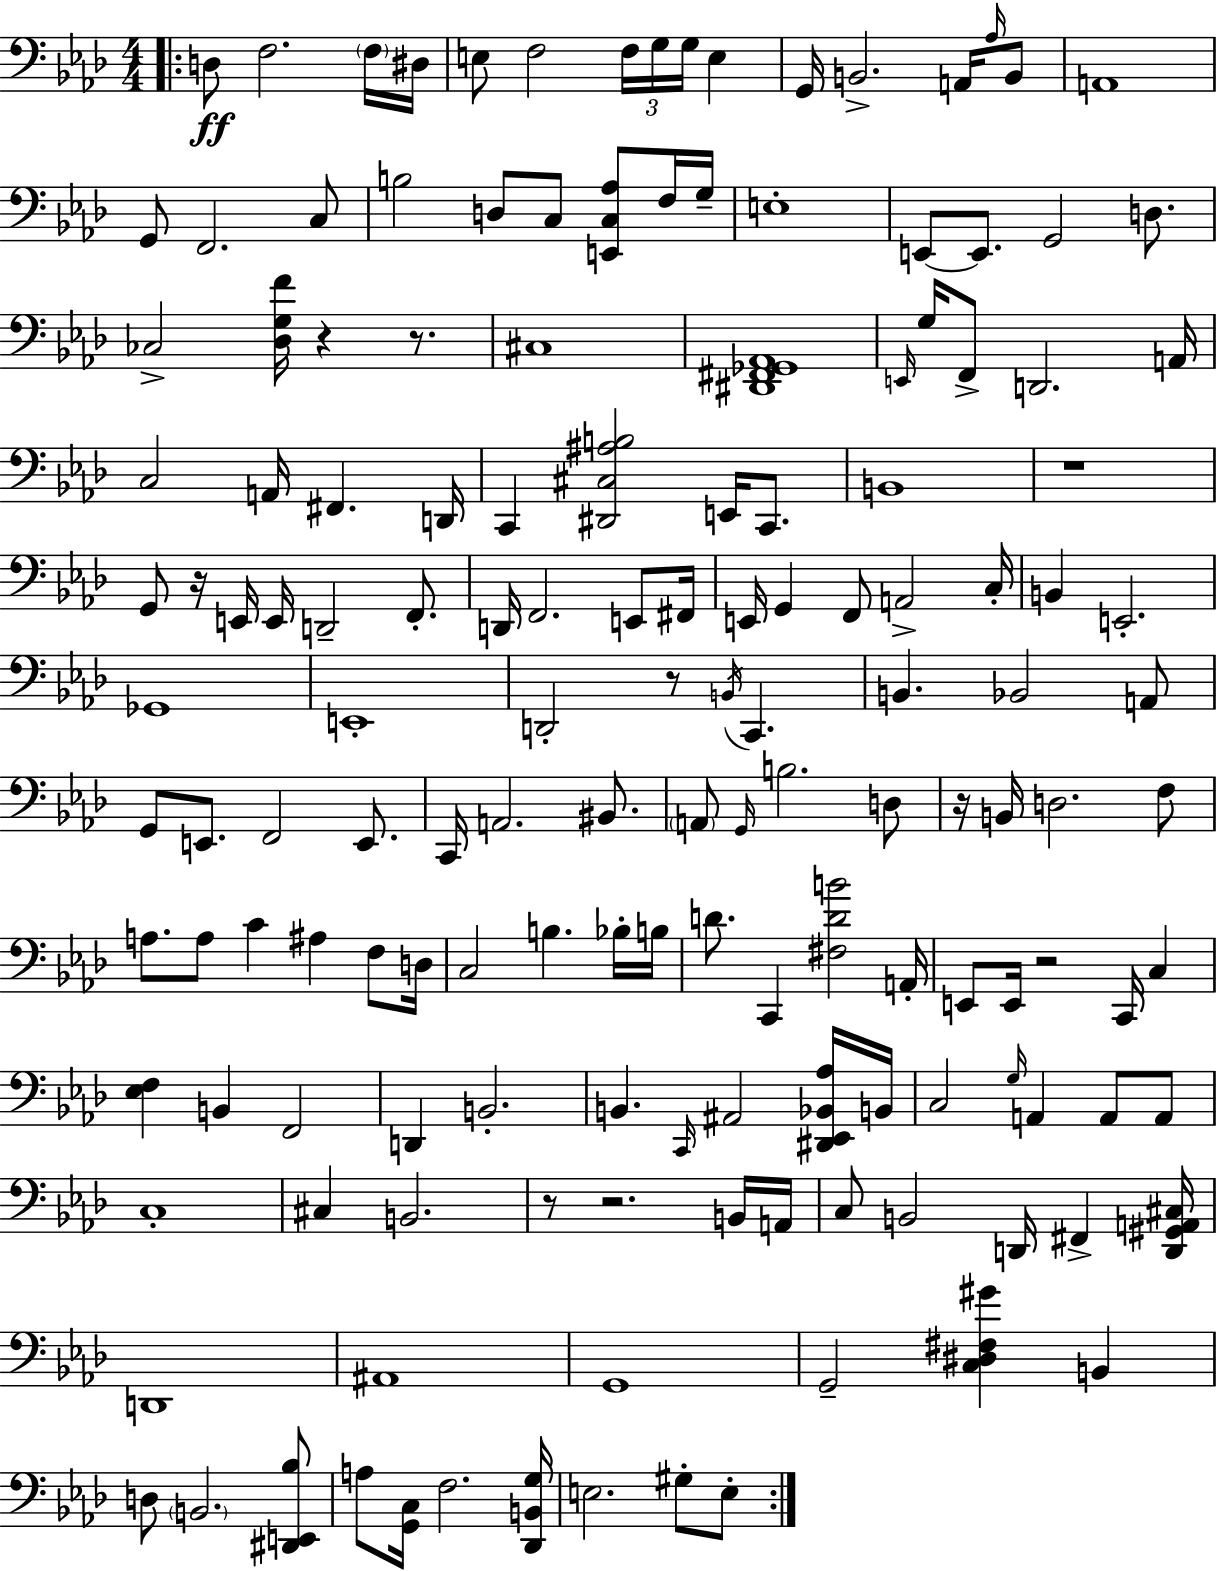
D3/e F3/h. F3/s D#3/s E3/e F3/h 3(F3/s G3/s G3/s) E3/q G2/s B2/h. A2/s {Ab3/s} B2/e A2/w G2/e F2/h. C3/e B3/h D3/e C3/e [E2,C3,Ab3]/e F3/s G3/s E3/w E2/e E2/e. G2/h D3/e. Cb3/h [Db3,G3,F4]/s R/q R/e. C#3/w [D#2,F#2,Gb2,Ab2]/w {E2/s} G3/s F2/e D2/h. A2/s C3/h A2/s F#2/q. D2/s C2/q [D#2,C#3,A#3,B3]/h E2/s C2/e. B2/w R/w G2/e R/s E2/s E2/s D2/h F2/e. D2/s F2/h. E2/e F#2/s E2/s G2/q F2/e A2/h C3/s B2/q E2/h. Gb2/w E2/w D2/h R/e {B2/s} C2/q. B2/q. Bb2/h A2/e G2/e E2/e. F2/h E2/e. C2/s A2/h. B#2/e. A2/e {G2/s} B3/h. D3/e R/s B2/s D3/h. F3/e A3/e. A3/e C4/q A#3/q F3/e D3/s C3/h B3/q. Bb3/s B3/s D4/e. C2/q [F#3,D4,B4]/h A2/s E2/e E2/s R/h C2/s C3/q [Eb3,F3]/q B2/q F2/h D2/q B2/h. B2/q. {C2/s} A#2/h [D#2,Eb2,Bb2,Ab3]/s B2/s C3/h {G3/s} A2/q A2/e A2/e C3/w C#3/q B2/h. R/e R/h. B2/s A2/s C3/e B2/h D2/s F#2/q [D2,G#2,A2,C#3]/s D2/w A#2/w G2/w G2/h [C3,D#3,F#3,G#4]/q B2/q D3/e B2/h. [D#2,E2,Bb3]/e A3/e [G2,C3]/s F3/h. [Db2,B2,G3]/s E3/h. G#3/e E3/e